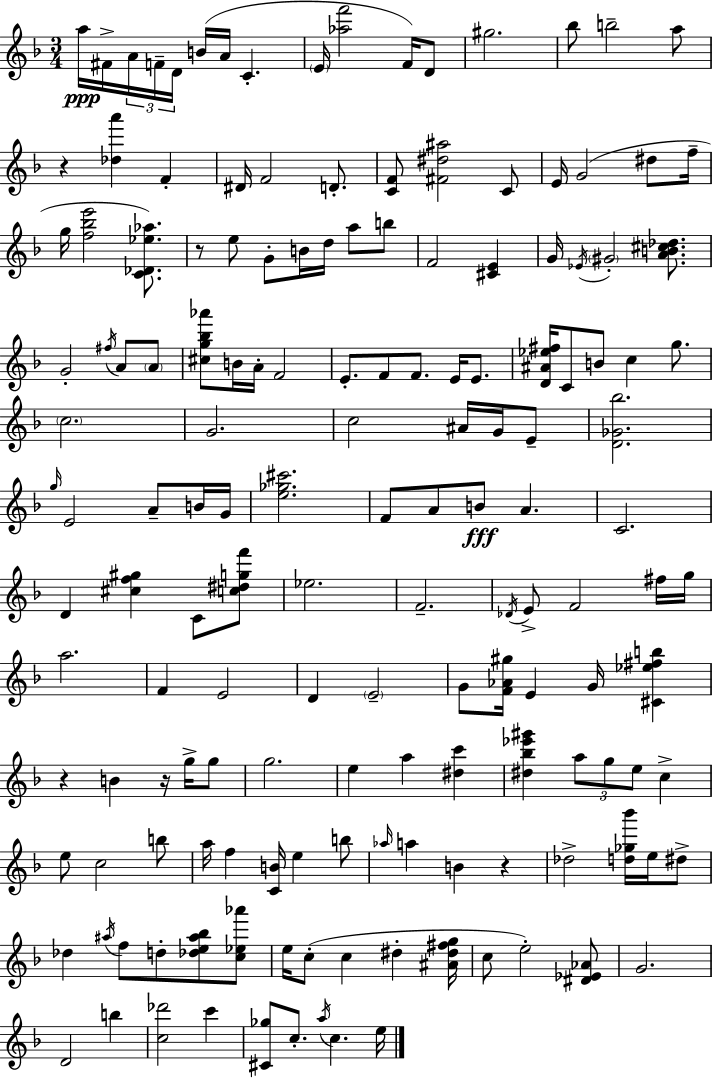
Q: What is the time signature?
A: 3/4